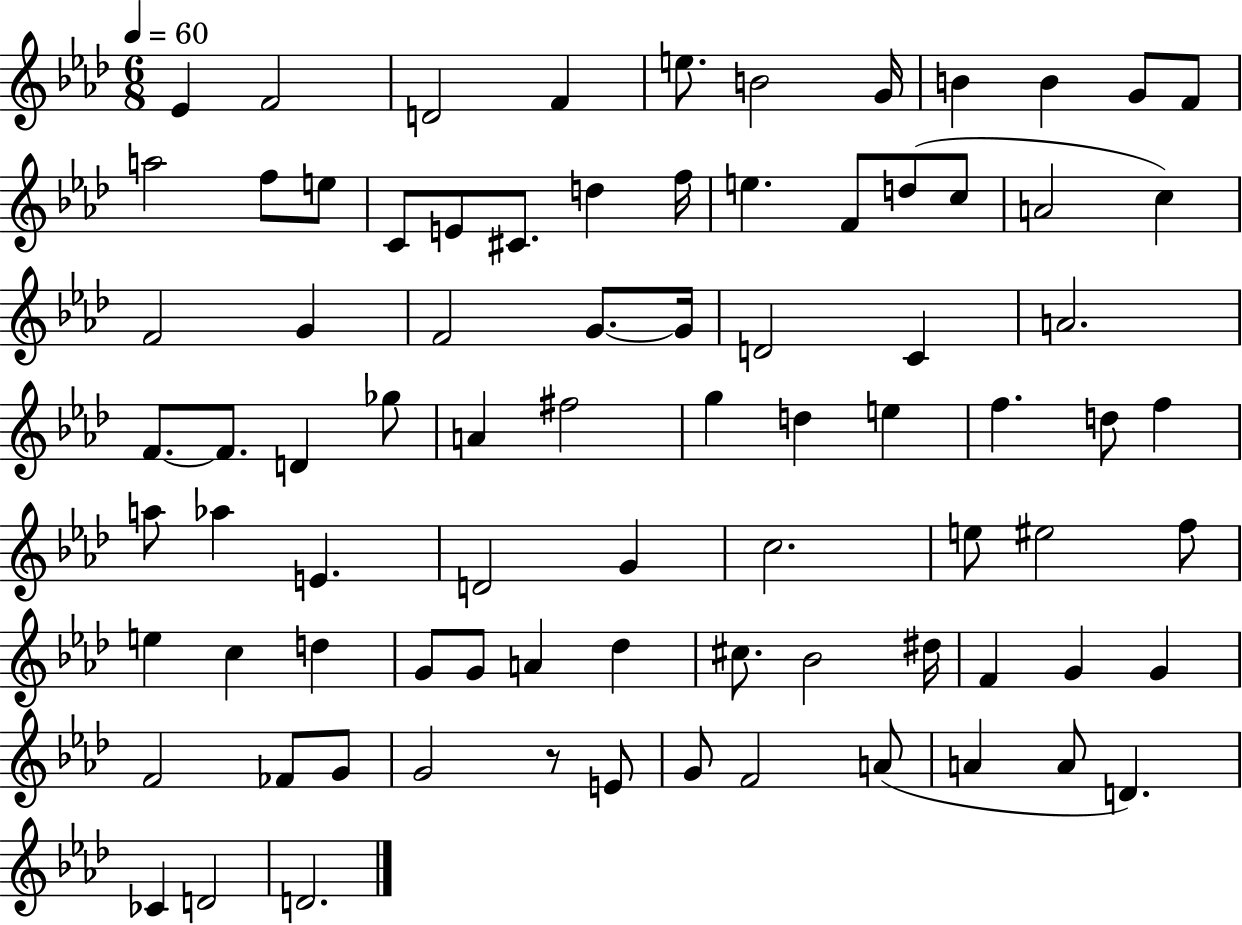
Eb4/q F4/h D4/h F4/q E5/e. B4/h G4/s B4/q B4/q G4/e F4/e A5/h F5/e E5/e C4/e E4/e C#4/e. D5/q F5/s E5/q. F4/e D5/e C5/e A4/h C5/q F4/h G4/q F4/h G4/e. G4/s D4/h C4/q A4/h. F4/e. F4/e. D4/q Gb5/e A4/q F#5/h G5/q D5/q E5/q F5/q. D5/e F5/q A5/e Ab5/q E4/q. D4/h G4/q C5/h. E5/e E#5/h F5/e E5/q C5/q D5/q G4/e G4/e A4/q Db5/q C#5/e. Bb4/h D#5/s F4/q G4/q G4/q F4/h Fb4/e G4/e G4/h R/e E4/e G4/e F4/h A4/e A4/q A4/e D4/q. Cb4/q D4/h D4/h.